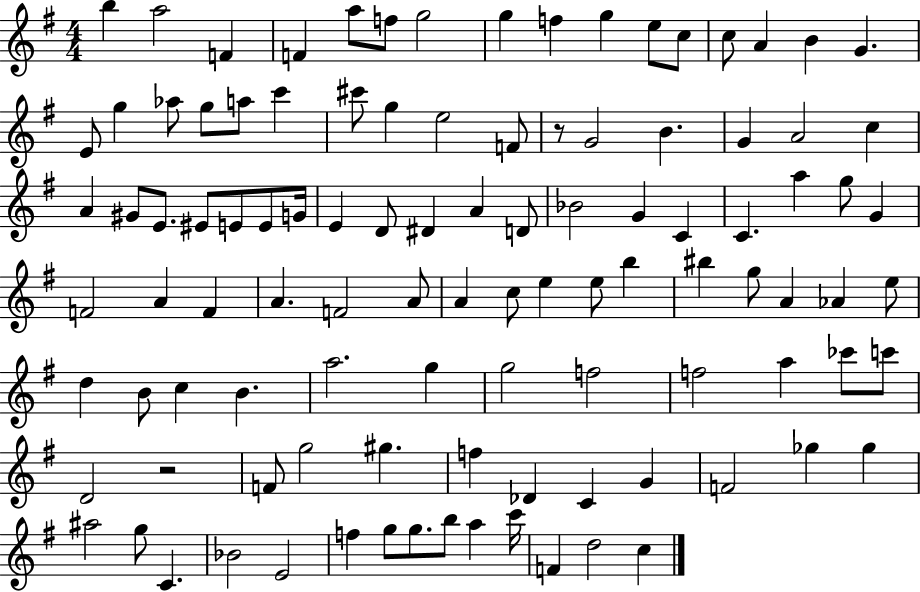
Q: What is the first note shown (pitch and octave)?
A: B5